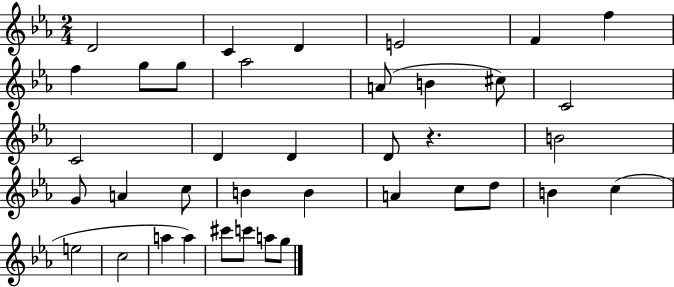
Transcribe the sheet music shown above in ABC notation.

X:1
T:
M:2/4
L:1/8
K:Eb
D4 | C2 D2 | =E4 | F2 f2 |
f2 g g | a4 | (=A =B2 ^c) | C4 |
C4 | D2 D2 | D z3 | =B4 |
G =A2 c | =B2 =B2 | =A2 c d | =B2 (c2 |
=e4 | c4 | =a2 =a2) | ^c' =c' =a g |]